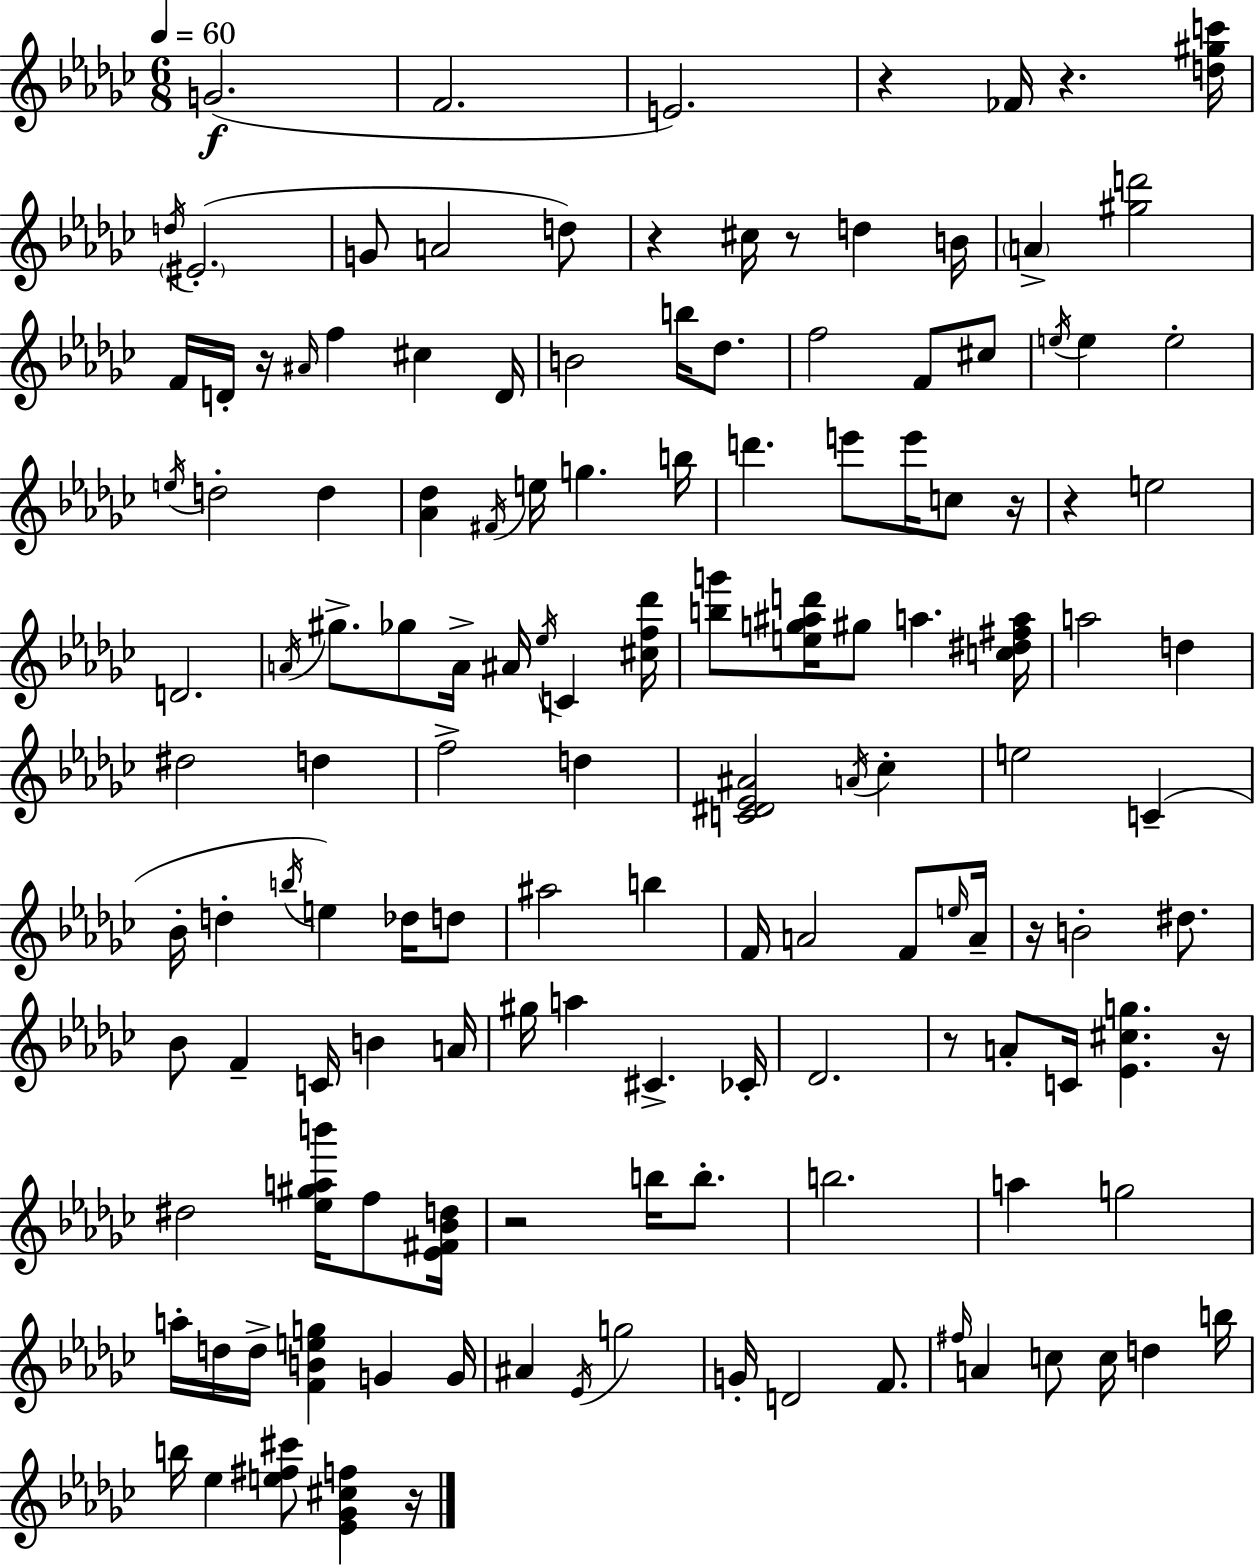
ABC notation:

X:1
T:
M:6/8
L:1/8
Q:1/4=60
K:Ebm
(!f!=G6 | F6 | =E6) | z2 _F/2 z3 [=d^g=c']/2 |
{/=d/2} (.^E6 | =G =A4 =d) | z2 ^c/2 z =d2 =B/2 | !accent!=A2 [^g=d']4 |
F/2 .=D/2 z/2 {^A/2} f2 ^c2 =D/2 | =B4 =b/2 d3/2 | f4 F ^c | {/=e/2} =e2 .=e4 |
{/=e/2} .=d4 =d2 | [Ad]2 {/^F/2} =e/2 =g3 =b/2 | =d'3 =e' =e'/2 =c z/2 | z2 =e4 |
=D6 | {/=A/2} !accent!^g3/2 _g !accent!=A/2 ^A/2 {/e/2} =C2 [^cfd']/2 | [=b=g'] [=e=g^a=d']/2 ^g =a3 [=c^d^f=a]/2 | =a4 =d2 |
^d4 =d2 | !accent!f4 =d2 | [=C^DE^A]4 {/=A/2} ._c2 | =e4 (!tenuto!=C2 |
.B/2 .=d2 {/=b/2} =e2) _d/2 =d | ^a4 =b2 | F/2 =A4 F {=e/2} !tenuto!=A/2 | z/2 .=B4 ^d3/2 |
B !tenuto!F2 =C/2 =B2 =A/2 | ^g/2 =a2 !accent!^C3 ._C/2 | D6 | z .=A =C/2 [E^c=g]3 z/2 |
^d4 [e^g=a=b']/2 f [E^F_B=d]/2 | z4 =b/2 .=b3/2 | =b6 | =a2 =g4 |
.=a/2 =d/2 !accent!=d/2 [F=B=e=g]2 =G2 =G/2 | ^A2 {/E/2} =g4 | .=G/2 =D4 F3/2 | {^f/2} =A2 =c =c/2 =d2 =b/2 |
=b/2 e2 [=e^f^c'] [_EG^c=f]2 z/2 |]